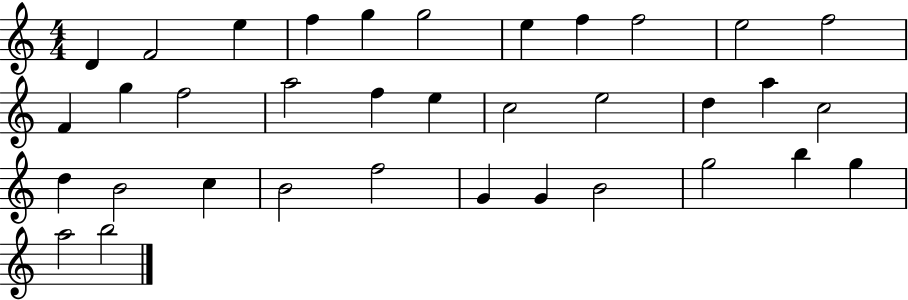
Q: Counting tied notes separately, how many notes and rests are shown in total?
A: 35